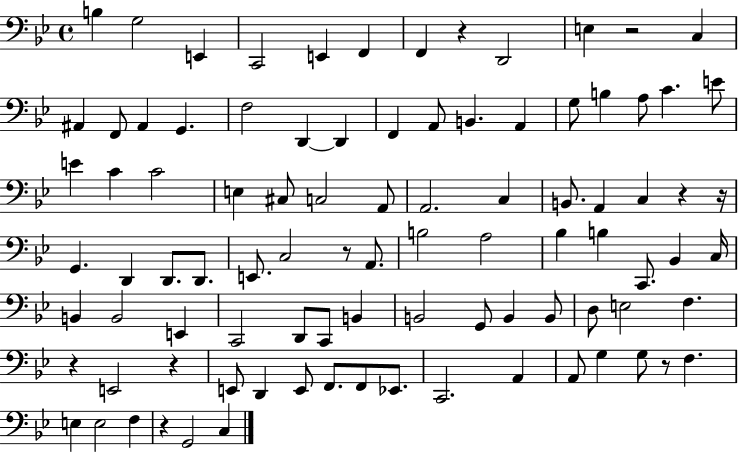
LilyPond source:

{
  \clef bass
  \time 4/4
  \defaultTimeSignature
  \key bes \major
  b4 g2 e,4 | c,2 e,4 f,4 | f,4 r4 d,2 | e4 r2 c4 | \break ais,4 f,8 ais,4 g,4. | f2 d,4~ d,4 | f,4 a,8 b,4. a,4 | g8 b4 a8 c'4. e'8 | \break e'4 c'4 c'2 | e4 cis8 c2 a,8 | a,2. c4 | b,8. a,4 c4 r4 r16 | \break g,4. d,4 d,8. d,8. | e,8. c2 r8 a,8. | b2 a2 | bes4 b4 c,8. bes,4 c16 | \break b,4 b,2 e,4 | c,2 d,8 c,8 b,4 | b,2 g,8 b,4 b,8 | d8 e2 f4. | \break r4 e,2 r4 | e,8 d,4 e,8 f,8. f,8 ees,8. | c,2. a,4 | a,8 g4 g8 r8 f4. | \break e4 e2 f4 | r4 g,2 c4 | \bar "|."
}